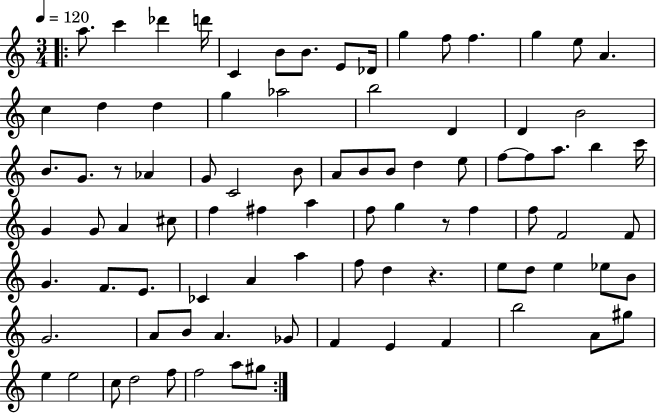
A5/e. C6/q Db6/q D6/s C4/q B4/e B4/e. E4/e Db4/s G5/q F5/e F5/q. G5/q E5/e A4/q. C5/q D5/q D5/q G5/q Ab5/h B5/h D4/q D4/q B4/h B4/e. G4/e. R/e Ab4/q G4/e C4/h B4/e A4/e B4/e B4/e D5/q E5/e F5/e F5/e A5/e. B5/q C6/s G4/q G4/e A4/q C#5/e F5/q F#5/q A5/q F5/e G5/q R/e F5/q F5/e F4/h F4/e G4/q. F4/e. E4/e. Cb4/q A4/q A5/q F5/e D5/q R/q. E5/e D5/e E5/q Eb5/e B4/e G4/h. A4/e B4/e A4/q. Gb4/e F4/q E4/q F4/q B5/h A4/e G#5/e E5/q E5/h C5/e D5/h F5/e F5/h A5/e G#5/e